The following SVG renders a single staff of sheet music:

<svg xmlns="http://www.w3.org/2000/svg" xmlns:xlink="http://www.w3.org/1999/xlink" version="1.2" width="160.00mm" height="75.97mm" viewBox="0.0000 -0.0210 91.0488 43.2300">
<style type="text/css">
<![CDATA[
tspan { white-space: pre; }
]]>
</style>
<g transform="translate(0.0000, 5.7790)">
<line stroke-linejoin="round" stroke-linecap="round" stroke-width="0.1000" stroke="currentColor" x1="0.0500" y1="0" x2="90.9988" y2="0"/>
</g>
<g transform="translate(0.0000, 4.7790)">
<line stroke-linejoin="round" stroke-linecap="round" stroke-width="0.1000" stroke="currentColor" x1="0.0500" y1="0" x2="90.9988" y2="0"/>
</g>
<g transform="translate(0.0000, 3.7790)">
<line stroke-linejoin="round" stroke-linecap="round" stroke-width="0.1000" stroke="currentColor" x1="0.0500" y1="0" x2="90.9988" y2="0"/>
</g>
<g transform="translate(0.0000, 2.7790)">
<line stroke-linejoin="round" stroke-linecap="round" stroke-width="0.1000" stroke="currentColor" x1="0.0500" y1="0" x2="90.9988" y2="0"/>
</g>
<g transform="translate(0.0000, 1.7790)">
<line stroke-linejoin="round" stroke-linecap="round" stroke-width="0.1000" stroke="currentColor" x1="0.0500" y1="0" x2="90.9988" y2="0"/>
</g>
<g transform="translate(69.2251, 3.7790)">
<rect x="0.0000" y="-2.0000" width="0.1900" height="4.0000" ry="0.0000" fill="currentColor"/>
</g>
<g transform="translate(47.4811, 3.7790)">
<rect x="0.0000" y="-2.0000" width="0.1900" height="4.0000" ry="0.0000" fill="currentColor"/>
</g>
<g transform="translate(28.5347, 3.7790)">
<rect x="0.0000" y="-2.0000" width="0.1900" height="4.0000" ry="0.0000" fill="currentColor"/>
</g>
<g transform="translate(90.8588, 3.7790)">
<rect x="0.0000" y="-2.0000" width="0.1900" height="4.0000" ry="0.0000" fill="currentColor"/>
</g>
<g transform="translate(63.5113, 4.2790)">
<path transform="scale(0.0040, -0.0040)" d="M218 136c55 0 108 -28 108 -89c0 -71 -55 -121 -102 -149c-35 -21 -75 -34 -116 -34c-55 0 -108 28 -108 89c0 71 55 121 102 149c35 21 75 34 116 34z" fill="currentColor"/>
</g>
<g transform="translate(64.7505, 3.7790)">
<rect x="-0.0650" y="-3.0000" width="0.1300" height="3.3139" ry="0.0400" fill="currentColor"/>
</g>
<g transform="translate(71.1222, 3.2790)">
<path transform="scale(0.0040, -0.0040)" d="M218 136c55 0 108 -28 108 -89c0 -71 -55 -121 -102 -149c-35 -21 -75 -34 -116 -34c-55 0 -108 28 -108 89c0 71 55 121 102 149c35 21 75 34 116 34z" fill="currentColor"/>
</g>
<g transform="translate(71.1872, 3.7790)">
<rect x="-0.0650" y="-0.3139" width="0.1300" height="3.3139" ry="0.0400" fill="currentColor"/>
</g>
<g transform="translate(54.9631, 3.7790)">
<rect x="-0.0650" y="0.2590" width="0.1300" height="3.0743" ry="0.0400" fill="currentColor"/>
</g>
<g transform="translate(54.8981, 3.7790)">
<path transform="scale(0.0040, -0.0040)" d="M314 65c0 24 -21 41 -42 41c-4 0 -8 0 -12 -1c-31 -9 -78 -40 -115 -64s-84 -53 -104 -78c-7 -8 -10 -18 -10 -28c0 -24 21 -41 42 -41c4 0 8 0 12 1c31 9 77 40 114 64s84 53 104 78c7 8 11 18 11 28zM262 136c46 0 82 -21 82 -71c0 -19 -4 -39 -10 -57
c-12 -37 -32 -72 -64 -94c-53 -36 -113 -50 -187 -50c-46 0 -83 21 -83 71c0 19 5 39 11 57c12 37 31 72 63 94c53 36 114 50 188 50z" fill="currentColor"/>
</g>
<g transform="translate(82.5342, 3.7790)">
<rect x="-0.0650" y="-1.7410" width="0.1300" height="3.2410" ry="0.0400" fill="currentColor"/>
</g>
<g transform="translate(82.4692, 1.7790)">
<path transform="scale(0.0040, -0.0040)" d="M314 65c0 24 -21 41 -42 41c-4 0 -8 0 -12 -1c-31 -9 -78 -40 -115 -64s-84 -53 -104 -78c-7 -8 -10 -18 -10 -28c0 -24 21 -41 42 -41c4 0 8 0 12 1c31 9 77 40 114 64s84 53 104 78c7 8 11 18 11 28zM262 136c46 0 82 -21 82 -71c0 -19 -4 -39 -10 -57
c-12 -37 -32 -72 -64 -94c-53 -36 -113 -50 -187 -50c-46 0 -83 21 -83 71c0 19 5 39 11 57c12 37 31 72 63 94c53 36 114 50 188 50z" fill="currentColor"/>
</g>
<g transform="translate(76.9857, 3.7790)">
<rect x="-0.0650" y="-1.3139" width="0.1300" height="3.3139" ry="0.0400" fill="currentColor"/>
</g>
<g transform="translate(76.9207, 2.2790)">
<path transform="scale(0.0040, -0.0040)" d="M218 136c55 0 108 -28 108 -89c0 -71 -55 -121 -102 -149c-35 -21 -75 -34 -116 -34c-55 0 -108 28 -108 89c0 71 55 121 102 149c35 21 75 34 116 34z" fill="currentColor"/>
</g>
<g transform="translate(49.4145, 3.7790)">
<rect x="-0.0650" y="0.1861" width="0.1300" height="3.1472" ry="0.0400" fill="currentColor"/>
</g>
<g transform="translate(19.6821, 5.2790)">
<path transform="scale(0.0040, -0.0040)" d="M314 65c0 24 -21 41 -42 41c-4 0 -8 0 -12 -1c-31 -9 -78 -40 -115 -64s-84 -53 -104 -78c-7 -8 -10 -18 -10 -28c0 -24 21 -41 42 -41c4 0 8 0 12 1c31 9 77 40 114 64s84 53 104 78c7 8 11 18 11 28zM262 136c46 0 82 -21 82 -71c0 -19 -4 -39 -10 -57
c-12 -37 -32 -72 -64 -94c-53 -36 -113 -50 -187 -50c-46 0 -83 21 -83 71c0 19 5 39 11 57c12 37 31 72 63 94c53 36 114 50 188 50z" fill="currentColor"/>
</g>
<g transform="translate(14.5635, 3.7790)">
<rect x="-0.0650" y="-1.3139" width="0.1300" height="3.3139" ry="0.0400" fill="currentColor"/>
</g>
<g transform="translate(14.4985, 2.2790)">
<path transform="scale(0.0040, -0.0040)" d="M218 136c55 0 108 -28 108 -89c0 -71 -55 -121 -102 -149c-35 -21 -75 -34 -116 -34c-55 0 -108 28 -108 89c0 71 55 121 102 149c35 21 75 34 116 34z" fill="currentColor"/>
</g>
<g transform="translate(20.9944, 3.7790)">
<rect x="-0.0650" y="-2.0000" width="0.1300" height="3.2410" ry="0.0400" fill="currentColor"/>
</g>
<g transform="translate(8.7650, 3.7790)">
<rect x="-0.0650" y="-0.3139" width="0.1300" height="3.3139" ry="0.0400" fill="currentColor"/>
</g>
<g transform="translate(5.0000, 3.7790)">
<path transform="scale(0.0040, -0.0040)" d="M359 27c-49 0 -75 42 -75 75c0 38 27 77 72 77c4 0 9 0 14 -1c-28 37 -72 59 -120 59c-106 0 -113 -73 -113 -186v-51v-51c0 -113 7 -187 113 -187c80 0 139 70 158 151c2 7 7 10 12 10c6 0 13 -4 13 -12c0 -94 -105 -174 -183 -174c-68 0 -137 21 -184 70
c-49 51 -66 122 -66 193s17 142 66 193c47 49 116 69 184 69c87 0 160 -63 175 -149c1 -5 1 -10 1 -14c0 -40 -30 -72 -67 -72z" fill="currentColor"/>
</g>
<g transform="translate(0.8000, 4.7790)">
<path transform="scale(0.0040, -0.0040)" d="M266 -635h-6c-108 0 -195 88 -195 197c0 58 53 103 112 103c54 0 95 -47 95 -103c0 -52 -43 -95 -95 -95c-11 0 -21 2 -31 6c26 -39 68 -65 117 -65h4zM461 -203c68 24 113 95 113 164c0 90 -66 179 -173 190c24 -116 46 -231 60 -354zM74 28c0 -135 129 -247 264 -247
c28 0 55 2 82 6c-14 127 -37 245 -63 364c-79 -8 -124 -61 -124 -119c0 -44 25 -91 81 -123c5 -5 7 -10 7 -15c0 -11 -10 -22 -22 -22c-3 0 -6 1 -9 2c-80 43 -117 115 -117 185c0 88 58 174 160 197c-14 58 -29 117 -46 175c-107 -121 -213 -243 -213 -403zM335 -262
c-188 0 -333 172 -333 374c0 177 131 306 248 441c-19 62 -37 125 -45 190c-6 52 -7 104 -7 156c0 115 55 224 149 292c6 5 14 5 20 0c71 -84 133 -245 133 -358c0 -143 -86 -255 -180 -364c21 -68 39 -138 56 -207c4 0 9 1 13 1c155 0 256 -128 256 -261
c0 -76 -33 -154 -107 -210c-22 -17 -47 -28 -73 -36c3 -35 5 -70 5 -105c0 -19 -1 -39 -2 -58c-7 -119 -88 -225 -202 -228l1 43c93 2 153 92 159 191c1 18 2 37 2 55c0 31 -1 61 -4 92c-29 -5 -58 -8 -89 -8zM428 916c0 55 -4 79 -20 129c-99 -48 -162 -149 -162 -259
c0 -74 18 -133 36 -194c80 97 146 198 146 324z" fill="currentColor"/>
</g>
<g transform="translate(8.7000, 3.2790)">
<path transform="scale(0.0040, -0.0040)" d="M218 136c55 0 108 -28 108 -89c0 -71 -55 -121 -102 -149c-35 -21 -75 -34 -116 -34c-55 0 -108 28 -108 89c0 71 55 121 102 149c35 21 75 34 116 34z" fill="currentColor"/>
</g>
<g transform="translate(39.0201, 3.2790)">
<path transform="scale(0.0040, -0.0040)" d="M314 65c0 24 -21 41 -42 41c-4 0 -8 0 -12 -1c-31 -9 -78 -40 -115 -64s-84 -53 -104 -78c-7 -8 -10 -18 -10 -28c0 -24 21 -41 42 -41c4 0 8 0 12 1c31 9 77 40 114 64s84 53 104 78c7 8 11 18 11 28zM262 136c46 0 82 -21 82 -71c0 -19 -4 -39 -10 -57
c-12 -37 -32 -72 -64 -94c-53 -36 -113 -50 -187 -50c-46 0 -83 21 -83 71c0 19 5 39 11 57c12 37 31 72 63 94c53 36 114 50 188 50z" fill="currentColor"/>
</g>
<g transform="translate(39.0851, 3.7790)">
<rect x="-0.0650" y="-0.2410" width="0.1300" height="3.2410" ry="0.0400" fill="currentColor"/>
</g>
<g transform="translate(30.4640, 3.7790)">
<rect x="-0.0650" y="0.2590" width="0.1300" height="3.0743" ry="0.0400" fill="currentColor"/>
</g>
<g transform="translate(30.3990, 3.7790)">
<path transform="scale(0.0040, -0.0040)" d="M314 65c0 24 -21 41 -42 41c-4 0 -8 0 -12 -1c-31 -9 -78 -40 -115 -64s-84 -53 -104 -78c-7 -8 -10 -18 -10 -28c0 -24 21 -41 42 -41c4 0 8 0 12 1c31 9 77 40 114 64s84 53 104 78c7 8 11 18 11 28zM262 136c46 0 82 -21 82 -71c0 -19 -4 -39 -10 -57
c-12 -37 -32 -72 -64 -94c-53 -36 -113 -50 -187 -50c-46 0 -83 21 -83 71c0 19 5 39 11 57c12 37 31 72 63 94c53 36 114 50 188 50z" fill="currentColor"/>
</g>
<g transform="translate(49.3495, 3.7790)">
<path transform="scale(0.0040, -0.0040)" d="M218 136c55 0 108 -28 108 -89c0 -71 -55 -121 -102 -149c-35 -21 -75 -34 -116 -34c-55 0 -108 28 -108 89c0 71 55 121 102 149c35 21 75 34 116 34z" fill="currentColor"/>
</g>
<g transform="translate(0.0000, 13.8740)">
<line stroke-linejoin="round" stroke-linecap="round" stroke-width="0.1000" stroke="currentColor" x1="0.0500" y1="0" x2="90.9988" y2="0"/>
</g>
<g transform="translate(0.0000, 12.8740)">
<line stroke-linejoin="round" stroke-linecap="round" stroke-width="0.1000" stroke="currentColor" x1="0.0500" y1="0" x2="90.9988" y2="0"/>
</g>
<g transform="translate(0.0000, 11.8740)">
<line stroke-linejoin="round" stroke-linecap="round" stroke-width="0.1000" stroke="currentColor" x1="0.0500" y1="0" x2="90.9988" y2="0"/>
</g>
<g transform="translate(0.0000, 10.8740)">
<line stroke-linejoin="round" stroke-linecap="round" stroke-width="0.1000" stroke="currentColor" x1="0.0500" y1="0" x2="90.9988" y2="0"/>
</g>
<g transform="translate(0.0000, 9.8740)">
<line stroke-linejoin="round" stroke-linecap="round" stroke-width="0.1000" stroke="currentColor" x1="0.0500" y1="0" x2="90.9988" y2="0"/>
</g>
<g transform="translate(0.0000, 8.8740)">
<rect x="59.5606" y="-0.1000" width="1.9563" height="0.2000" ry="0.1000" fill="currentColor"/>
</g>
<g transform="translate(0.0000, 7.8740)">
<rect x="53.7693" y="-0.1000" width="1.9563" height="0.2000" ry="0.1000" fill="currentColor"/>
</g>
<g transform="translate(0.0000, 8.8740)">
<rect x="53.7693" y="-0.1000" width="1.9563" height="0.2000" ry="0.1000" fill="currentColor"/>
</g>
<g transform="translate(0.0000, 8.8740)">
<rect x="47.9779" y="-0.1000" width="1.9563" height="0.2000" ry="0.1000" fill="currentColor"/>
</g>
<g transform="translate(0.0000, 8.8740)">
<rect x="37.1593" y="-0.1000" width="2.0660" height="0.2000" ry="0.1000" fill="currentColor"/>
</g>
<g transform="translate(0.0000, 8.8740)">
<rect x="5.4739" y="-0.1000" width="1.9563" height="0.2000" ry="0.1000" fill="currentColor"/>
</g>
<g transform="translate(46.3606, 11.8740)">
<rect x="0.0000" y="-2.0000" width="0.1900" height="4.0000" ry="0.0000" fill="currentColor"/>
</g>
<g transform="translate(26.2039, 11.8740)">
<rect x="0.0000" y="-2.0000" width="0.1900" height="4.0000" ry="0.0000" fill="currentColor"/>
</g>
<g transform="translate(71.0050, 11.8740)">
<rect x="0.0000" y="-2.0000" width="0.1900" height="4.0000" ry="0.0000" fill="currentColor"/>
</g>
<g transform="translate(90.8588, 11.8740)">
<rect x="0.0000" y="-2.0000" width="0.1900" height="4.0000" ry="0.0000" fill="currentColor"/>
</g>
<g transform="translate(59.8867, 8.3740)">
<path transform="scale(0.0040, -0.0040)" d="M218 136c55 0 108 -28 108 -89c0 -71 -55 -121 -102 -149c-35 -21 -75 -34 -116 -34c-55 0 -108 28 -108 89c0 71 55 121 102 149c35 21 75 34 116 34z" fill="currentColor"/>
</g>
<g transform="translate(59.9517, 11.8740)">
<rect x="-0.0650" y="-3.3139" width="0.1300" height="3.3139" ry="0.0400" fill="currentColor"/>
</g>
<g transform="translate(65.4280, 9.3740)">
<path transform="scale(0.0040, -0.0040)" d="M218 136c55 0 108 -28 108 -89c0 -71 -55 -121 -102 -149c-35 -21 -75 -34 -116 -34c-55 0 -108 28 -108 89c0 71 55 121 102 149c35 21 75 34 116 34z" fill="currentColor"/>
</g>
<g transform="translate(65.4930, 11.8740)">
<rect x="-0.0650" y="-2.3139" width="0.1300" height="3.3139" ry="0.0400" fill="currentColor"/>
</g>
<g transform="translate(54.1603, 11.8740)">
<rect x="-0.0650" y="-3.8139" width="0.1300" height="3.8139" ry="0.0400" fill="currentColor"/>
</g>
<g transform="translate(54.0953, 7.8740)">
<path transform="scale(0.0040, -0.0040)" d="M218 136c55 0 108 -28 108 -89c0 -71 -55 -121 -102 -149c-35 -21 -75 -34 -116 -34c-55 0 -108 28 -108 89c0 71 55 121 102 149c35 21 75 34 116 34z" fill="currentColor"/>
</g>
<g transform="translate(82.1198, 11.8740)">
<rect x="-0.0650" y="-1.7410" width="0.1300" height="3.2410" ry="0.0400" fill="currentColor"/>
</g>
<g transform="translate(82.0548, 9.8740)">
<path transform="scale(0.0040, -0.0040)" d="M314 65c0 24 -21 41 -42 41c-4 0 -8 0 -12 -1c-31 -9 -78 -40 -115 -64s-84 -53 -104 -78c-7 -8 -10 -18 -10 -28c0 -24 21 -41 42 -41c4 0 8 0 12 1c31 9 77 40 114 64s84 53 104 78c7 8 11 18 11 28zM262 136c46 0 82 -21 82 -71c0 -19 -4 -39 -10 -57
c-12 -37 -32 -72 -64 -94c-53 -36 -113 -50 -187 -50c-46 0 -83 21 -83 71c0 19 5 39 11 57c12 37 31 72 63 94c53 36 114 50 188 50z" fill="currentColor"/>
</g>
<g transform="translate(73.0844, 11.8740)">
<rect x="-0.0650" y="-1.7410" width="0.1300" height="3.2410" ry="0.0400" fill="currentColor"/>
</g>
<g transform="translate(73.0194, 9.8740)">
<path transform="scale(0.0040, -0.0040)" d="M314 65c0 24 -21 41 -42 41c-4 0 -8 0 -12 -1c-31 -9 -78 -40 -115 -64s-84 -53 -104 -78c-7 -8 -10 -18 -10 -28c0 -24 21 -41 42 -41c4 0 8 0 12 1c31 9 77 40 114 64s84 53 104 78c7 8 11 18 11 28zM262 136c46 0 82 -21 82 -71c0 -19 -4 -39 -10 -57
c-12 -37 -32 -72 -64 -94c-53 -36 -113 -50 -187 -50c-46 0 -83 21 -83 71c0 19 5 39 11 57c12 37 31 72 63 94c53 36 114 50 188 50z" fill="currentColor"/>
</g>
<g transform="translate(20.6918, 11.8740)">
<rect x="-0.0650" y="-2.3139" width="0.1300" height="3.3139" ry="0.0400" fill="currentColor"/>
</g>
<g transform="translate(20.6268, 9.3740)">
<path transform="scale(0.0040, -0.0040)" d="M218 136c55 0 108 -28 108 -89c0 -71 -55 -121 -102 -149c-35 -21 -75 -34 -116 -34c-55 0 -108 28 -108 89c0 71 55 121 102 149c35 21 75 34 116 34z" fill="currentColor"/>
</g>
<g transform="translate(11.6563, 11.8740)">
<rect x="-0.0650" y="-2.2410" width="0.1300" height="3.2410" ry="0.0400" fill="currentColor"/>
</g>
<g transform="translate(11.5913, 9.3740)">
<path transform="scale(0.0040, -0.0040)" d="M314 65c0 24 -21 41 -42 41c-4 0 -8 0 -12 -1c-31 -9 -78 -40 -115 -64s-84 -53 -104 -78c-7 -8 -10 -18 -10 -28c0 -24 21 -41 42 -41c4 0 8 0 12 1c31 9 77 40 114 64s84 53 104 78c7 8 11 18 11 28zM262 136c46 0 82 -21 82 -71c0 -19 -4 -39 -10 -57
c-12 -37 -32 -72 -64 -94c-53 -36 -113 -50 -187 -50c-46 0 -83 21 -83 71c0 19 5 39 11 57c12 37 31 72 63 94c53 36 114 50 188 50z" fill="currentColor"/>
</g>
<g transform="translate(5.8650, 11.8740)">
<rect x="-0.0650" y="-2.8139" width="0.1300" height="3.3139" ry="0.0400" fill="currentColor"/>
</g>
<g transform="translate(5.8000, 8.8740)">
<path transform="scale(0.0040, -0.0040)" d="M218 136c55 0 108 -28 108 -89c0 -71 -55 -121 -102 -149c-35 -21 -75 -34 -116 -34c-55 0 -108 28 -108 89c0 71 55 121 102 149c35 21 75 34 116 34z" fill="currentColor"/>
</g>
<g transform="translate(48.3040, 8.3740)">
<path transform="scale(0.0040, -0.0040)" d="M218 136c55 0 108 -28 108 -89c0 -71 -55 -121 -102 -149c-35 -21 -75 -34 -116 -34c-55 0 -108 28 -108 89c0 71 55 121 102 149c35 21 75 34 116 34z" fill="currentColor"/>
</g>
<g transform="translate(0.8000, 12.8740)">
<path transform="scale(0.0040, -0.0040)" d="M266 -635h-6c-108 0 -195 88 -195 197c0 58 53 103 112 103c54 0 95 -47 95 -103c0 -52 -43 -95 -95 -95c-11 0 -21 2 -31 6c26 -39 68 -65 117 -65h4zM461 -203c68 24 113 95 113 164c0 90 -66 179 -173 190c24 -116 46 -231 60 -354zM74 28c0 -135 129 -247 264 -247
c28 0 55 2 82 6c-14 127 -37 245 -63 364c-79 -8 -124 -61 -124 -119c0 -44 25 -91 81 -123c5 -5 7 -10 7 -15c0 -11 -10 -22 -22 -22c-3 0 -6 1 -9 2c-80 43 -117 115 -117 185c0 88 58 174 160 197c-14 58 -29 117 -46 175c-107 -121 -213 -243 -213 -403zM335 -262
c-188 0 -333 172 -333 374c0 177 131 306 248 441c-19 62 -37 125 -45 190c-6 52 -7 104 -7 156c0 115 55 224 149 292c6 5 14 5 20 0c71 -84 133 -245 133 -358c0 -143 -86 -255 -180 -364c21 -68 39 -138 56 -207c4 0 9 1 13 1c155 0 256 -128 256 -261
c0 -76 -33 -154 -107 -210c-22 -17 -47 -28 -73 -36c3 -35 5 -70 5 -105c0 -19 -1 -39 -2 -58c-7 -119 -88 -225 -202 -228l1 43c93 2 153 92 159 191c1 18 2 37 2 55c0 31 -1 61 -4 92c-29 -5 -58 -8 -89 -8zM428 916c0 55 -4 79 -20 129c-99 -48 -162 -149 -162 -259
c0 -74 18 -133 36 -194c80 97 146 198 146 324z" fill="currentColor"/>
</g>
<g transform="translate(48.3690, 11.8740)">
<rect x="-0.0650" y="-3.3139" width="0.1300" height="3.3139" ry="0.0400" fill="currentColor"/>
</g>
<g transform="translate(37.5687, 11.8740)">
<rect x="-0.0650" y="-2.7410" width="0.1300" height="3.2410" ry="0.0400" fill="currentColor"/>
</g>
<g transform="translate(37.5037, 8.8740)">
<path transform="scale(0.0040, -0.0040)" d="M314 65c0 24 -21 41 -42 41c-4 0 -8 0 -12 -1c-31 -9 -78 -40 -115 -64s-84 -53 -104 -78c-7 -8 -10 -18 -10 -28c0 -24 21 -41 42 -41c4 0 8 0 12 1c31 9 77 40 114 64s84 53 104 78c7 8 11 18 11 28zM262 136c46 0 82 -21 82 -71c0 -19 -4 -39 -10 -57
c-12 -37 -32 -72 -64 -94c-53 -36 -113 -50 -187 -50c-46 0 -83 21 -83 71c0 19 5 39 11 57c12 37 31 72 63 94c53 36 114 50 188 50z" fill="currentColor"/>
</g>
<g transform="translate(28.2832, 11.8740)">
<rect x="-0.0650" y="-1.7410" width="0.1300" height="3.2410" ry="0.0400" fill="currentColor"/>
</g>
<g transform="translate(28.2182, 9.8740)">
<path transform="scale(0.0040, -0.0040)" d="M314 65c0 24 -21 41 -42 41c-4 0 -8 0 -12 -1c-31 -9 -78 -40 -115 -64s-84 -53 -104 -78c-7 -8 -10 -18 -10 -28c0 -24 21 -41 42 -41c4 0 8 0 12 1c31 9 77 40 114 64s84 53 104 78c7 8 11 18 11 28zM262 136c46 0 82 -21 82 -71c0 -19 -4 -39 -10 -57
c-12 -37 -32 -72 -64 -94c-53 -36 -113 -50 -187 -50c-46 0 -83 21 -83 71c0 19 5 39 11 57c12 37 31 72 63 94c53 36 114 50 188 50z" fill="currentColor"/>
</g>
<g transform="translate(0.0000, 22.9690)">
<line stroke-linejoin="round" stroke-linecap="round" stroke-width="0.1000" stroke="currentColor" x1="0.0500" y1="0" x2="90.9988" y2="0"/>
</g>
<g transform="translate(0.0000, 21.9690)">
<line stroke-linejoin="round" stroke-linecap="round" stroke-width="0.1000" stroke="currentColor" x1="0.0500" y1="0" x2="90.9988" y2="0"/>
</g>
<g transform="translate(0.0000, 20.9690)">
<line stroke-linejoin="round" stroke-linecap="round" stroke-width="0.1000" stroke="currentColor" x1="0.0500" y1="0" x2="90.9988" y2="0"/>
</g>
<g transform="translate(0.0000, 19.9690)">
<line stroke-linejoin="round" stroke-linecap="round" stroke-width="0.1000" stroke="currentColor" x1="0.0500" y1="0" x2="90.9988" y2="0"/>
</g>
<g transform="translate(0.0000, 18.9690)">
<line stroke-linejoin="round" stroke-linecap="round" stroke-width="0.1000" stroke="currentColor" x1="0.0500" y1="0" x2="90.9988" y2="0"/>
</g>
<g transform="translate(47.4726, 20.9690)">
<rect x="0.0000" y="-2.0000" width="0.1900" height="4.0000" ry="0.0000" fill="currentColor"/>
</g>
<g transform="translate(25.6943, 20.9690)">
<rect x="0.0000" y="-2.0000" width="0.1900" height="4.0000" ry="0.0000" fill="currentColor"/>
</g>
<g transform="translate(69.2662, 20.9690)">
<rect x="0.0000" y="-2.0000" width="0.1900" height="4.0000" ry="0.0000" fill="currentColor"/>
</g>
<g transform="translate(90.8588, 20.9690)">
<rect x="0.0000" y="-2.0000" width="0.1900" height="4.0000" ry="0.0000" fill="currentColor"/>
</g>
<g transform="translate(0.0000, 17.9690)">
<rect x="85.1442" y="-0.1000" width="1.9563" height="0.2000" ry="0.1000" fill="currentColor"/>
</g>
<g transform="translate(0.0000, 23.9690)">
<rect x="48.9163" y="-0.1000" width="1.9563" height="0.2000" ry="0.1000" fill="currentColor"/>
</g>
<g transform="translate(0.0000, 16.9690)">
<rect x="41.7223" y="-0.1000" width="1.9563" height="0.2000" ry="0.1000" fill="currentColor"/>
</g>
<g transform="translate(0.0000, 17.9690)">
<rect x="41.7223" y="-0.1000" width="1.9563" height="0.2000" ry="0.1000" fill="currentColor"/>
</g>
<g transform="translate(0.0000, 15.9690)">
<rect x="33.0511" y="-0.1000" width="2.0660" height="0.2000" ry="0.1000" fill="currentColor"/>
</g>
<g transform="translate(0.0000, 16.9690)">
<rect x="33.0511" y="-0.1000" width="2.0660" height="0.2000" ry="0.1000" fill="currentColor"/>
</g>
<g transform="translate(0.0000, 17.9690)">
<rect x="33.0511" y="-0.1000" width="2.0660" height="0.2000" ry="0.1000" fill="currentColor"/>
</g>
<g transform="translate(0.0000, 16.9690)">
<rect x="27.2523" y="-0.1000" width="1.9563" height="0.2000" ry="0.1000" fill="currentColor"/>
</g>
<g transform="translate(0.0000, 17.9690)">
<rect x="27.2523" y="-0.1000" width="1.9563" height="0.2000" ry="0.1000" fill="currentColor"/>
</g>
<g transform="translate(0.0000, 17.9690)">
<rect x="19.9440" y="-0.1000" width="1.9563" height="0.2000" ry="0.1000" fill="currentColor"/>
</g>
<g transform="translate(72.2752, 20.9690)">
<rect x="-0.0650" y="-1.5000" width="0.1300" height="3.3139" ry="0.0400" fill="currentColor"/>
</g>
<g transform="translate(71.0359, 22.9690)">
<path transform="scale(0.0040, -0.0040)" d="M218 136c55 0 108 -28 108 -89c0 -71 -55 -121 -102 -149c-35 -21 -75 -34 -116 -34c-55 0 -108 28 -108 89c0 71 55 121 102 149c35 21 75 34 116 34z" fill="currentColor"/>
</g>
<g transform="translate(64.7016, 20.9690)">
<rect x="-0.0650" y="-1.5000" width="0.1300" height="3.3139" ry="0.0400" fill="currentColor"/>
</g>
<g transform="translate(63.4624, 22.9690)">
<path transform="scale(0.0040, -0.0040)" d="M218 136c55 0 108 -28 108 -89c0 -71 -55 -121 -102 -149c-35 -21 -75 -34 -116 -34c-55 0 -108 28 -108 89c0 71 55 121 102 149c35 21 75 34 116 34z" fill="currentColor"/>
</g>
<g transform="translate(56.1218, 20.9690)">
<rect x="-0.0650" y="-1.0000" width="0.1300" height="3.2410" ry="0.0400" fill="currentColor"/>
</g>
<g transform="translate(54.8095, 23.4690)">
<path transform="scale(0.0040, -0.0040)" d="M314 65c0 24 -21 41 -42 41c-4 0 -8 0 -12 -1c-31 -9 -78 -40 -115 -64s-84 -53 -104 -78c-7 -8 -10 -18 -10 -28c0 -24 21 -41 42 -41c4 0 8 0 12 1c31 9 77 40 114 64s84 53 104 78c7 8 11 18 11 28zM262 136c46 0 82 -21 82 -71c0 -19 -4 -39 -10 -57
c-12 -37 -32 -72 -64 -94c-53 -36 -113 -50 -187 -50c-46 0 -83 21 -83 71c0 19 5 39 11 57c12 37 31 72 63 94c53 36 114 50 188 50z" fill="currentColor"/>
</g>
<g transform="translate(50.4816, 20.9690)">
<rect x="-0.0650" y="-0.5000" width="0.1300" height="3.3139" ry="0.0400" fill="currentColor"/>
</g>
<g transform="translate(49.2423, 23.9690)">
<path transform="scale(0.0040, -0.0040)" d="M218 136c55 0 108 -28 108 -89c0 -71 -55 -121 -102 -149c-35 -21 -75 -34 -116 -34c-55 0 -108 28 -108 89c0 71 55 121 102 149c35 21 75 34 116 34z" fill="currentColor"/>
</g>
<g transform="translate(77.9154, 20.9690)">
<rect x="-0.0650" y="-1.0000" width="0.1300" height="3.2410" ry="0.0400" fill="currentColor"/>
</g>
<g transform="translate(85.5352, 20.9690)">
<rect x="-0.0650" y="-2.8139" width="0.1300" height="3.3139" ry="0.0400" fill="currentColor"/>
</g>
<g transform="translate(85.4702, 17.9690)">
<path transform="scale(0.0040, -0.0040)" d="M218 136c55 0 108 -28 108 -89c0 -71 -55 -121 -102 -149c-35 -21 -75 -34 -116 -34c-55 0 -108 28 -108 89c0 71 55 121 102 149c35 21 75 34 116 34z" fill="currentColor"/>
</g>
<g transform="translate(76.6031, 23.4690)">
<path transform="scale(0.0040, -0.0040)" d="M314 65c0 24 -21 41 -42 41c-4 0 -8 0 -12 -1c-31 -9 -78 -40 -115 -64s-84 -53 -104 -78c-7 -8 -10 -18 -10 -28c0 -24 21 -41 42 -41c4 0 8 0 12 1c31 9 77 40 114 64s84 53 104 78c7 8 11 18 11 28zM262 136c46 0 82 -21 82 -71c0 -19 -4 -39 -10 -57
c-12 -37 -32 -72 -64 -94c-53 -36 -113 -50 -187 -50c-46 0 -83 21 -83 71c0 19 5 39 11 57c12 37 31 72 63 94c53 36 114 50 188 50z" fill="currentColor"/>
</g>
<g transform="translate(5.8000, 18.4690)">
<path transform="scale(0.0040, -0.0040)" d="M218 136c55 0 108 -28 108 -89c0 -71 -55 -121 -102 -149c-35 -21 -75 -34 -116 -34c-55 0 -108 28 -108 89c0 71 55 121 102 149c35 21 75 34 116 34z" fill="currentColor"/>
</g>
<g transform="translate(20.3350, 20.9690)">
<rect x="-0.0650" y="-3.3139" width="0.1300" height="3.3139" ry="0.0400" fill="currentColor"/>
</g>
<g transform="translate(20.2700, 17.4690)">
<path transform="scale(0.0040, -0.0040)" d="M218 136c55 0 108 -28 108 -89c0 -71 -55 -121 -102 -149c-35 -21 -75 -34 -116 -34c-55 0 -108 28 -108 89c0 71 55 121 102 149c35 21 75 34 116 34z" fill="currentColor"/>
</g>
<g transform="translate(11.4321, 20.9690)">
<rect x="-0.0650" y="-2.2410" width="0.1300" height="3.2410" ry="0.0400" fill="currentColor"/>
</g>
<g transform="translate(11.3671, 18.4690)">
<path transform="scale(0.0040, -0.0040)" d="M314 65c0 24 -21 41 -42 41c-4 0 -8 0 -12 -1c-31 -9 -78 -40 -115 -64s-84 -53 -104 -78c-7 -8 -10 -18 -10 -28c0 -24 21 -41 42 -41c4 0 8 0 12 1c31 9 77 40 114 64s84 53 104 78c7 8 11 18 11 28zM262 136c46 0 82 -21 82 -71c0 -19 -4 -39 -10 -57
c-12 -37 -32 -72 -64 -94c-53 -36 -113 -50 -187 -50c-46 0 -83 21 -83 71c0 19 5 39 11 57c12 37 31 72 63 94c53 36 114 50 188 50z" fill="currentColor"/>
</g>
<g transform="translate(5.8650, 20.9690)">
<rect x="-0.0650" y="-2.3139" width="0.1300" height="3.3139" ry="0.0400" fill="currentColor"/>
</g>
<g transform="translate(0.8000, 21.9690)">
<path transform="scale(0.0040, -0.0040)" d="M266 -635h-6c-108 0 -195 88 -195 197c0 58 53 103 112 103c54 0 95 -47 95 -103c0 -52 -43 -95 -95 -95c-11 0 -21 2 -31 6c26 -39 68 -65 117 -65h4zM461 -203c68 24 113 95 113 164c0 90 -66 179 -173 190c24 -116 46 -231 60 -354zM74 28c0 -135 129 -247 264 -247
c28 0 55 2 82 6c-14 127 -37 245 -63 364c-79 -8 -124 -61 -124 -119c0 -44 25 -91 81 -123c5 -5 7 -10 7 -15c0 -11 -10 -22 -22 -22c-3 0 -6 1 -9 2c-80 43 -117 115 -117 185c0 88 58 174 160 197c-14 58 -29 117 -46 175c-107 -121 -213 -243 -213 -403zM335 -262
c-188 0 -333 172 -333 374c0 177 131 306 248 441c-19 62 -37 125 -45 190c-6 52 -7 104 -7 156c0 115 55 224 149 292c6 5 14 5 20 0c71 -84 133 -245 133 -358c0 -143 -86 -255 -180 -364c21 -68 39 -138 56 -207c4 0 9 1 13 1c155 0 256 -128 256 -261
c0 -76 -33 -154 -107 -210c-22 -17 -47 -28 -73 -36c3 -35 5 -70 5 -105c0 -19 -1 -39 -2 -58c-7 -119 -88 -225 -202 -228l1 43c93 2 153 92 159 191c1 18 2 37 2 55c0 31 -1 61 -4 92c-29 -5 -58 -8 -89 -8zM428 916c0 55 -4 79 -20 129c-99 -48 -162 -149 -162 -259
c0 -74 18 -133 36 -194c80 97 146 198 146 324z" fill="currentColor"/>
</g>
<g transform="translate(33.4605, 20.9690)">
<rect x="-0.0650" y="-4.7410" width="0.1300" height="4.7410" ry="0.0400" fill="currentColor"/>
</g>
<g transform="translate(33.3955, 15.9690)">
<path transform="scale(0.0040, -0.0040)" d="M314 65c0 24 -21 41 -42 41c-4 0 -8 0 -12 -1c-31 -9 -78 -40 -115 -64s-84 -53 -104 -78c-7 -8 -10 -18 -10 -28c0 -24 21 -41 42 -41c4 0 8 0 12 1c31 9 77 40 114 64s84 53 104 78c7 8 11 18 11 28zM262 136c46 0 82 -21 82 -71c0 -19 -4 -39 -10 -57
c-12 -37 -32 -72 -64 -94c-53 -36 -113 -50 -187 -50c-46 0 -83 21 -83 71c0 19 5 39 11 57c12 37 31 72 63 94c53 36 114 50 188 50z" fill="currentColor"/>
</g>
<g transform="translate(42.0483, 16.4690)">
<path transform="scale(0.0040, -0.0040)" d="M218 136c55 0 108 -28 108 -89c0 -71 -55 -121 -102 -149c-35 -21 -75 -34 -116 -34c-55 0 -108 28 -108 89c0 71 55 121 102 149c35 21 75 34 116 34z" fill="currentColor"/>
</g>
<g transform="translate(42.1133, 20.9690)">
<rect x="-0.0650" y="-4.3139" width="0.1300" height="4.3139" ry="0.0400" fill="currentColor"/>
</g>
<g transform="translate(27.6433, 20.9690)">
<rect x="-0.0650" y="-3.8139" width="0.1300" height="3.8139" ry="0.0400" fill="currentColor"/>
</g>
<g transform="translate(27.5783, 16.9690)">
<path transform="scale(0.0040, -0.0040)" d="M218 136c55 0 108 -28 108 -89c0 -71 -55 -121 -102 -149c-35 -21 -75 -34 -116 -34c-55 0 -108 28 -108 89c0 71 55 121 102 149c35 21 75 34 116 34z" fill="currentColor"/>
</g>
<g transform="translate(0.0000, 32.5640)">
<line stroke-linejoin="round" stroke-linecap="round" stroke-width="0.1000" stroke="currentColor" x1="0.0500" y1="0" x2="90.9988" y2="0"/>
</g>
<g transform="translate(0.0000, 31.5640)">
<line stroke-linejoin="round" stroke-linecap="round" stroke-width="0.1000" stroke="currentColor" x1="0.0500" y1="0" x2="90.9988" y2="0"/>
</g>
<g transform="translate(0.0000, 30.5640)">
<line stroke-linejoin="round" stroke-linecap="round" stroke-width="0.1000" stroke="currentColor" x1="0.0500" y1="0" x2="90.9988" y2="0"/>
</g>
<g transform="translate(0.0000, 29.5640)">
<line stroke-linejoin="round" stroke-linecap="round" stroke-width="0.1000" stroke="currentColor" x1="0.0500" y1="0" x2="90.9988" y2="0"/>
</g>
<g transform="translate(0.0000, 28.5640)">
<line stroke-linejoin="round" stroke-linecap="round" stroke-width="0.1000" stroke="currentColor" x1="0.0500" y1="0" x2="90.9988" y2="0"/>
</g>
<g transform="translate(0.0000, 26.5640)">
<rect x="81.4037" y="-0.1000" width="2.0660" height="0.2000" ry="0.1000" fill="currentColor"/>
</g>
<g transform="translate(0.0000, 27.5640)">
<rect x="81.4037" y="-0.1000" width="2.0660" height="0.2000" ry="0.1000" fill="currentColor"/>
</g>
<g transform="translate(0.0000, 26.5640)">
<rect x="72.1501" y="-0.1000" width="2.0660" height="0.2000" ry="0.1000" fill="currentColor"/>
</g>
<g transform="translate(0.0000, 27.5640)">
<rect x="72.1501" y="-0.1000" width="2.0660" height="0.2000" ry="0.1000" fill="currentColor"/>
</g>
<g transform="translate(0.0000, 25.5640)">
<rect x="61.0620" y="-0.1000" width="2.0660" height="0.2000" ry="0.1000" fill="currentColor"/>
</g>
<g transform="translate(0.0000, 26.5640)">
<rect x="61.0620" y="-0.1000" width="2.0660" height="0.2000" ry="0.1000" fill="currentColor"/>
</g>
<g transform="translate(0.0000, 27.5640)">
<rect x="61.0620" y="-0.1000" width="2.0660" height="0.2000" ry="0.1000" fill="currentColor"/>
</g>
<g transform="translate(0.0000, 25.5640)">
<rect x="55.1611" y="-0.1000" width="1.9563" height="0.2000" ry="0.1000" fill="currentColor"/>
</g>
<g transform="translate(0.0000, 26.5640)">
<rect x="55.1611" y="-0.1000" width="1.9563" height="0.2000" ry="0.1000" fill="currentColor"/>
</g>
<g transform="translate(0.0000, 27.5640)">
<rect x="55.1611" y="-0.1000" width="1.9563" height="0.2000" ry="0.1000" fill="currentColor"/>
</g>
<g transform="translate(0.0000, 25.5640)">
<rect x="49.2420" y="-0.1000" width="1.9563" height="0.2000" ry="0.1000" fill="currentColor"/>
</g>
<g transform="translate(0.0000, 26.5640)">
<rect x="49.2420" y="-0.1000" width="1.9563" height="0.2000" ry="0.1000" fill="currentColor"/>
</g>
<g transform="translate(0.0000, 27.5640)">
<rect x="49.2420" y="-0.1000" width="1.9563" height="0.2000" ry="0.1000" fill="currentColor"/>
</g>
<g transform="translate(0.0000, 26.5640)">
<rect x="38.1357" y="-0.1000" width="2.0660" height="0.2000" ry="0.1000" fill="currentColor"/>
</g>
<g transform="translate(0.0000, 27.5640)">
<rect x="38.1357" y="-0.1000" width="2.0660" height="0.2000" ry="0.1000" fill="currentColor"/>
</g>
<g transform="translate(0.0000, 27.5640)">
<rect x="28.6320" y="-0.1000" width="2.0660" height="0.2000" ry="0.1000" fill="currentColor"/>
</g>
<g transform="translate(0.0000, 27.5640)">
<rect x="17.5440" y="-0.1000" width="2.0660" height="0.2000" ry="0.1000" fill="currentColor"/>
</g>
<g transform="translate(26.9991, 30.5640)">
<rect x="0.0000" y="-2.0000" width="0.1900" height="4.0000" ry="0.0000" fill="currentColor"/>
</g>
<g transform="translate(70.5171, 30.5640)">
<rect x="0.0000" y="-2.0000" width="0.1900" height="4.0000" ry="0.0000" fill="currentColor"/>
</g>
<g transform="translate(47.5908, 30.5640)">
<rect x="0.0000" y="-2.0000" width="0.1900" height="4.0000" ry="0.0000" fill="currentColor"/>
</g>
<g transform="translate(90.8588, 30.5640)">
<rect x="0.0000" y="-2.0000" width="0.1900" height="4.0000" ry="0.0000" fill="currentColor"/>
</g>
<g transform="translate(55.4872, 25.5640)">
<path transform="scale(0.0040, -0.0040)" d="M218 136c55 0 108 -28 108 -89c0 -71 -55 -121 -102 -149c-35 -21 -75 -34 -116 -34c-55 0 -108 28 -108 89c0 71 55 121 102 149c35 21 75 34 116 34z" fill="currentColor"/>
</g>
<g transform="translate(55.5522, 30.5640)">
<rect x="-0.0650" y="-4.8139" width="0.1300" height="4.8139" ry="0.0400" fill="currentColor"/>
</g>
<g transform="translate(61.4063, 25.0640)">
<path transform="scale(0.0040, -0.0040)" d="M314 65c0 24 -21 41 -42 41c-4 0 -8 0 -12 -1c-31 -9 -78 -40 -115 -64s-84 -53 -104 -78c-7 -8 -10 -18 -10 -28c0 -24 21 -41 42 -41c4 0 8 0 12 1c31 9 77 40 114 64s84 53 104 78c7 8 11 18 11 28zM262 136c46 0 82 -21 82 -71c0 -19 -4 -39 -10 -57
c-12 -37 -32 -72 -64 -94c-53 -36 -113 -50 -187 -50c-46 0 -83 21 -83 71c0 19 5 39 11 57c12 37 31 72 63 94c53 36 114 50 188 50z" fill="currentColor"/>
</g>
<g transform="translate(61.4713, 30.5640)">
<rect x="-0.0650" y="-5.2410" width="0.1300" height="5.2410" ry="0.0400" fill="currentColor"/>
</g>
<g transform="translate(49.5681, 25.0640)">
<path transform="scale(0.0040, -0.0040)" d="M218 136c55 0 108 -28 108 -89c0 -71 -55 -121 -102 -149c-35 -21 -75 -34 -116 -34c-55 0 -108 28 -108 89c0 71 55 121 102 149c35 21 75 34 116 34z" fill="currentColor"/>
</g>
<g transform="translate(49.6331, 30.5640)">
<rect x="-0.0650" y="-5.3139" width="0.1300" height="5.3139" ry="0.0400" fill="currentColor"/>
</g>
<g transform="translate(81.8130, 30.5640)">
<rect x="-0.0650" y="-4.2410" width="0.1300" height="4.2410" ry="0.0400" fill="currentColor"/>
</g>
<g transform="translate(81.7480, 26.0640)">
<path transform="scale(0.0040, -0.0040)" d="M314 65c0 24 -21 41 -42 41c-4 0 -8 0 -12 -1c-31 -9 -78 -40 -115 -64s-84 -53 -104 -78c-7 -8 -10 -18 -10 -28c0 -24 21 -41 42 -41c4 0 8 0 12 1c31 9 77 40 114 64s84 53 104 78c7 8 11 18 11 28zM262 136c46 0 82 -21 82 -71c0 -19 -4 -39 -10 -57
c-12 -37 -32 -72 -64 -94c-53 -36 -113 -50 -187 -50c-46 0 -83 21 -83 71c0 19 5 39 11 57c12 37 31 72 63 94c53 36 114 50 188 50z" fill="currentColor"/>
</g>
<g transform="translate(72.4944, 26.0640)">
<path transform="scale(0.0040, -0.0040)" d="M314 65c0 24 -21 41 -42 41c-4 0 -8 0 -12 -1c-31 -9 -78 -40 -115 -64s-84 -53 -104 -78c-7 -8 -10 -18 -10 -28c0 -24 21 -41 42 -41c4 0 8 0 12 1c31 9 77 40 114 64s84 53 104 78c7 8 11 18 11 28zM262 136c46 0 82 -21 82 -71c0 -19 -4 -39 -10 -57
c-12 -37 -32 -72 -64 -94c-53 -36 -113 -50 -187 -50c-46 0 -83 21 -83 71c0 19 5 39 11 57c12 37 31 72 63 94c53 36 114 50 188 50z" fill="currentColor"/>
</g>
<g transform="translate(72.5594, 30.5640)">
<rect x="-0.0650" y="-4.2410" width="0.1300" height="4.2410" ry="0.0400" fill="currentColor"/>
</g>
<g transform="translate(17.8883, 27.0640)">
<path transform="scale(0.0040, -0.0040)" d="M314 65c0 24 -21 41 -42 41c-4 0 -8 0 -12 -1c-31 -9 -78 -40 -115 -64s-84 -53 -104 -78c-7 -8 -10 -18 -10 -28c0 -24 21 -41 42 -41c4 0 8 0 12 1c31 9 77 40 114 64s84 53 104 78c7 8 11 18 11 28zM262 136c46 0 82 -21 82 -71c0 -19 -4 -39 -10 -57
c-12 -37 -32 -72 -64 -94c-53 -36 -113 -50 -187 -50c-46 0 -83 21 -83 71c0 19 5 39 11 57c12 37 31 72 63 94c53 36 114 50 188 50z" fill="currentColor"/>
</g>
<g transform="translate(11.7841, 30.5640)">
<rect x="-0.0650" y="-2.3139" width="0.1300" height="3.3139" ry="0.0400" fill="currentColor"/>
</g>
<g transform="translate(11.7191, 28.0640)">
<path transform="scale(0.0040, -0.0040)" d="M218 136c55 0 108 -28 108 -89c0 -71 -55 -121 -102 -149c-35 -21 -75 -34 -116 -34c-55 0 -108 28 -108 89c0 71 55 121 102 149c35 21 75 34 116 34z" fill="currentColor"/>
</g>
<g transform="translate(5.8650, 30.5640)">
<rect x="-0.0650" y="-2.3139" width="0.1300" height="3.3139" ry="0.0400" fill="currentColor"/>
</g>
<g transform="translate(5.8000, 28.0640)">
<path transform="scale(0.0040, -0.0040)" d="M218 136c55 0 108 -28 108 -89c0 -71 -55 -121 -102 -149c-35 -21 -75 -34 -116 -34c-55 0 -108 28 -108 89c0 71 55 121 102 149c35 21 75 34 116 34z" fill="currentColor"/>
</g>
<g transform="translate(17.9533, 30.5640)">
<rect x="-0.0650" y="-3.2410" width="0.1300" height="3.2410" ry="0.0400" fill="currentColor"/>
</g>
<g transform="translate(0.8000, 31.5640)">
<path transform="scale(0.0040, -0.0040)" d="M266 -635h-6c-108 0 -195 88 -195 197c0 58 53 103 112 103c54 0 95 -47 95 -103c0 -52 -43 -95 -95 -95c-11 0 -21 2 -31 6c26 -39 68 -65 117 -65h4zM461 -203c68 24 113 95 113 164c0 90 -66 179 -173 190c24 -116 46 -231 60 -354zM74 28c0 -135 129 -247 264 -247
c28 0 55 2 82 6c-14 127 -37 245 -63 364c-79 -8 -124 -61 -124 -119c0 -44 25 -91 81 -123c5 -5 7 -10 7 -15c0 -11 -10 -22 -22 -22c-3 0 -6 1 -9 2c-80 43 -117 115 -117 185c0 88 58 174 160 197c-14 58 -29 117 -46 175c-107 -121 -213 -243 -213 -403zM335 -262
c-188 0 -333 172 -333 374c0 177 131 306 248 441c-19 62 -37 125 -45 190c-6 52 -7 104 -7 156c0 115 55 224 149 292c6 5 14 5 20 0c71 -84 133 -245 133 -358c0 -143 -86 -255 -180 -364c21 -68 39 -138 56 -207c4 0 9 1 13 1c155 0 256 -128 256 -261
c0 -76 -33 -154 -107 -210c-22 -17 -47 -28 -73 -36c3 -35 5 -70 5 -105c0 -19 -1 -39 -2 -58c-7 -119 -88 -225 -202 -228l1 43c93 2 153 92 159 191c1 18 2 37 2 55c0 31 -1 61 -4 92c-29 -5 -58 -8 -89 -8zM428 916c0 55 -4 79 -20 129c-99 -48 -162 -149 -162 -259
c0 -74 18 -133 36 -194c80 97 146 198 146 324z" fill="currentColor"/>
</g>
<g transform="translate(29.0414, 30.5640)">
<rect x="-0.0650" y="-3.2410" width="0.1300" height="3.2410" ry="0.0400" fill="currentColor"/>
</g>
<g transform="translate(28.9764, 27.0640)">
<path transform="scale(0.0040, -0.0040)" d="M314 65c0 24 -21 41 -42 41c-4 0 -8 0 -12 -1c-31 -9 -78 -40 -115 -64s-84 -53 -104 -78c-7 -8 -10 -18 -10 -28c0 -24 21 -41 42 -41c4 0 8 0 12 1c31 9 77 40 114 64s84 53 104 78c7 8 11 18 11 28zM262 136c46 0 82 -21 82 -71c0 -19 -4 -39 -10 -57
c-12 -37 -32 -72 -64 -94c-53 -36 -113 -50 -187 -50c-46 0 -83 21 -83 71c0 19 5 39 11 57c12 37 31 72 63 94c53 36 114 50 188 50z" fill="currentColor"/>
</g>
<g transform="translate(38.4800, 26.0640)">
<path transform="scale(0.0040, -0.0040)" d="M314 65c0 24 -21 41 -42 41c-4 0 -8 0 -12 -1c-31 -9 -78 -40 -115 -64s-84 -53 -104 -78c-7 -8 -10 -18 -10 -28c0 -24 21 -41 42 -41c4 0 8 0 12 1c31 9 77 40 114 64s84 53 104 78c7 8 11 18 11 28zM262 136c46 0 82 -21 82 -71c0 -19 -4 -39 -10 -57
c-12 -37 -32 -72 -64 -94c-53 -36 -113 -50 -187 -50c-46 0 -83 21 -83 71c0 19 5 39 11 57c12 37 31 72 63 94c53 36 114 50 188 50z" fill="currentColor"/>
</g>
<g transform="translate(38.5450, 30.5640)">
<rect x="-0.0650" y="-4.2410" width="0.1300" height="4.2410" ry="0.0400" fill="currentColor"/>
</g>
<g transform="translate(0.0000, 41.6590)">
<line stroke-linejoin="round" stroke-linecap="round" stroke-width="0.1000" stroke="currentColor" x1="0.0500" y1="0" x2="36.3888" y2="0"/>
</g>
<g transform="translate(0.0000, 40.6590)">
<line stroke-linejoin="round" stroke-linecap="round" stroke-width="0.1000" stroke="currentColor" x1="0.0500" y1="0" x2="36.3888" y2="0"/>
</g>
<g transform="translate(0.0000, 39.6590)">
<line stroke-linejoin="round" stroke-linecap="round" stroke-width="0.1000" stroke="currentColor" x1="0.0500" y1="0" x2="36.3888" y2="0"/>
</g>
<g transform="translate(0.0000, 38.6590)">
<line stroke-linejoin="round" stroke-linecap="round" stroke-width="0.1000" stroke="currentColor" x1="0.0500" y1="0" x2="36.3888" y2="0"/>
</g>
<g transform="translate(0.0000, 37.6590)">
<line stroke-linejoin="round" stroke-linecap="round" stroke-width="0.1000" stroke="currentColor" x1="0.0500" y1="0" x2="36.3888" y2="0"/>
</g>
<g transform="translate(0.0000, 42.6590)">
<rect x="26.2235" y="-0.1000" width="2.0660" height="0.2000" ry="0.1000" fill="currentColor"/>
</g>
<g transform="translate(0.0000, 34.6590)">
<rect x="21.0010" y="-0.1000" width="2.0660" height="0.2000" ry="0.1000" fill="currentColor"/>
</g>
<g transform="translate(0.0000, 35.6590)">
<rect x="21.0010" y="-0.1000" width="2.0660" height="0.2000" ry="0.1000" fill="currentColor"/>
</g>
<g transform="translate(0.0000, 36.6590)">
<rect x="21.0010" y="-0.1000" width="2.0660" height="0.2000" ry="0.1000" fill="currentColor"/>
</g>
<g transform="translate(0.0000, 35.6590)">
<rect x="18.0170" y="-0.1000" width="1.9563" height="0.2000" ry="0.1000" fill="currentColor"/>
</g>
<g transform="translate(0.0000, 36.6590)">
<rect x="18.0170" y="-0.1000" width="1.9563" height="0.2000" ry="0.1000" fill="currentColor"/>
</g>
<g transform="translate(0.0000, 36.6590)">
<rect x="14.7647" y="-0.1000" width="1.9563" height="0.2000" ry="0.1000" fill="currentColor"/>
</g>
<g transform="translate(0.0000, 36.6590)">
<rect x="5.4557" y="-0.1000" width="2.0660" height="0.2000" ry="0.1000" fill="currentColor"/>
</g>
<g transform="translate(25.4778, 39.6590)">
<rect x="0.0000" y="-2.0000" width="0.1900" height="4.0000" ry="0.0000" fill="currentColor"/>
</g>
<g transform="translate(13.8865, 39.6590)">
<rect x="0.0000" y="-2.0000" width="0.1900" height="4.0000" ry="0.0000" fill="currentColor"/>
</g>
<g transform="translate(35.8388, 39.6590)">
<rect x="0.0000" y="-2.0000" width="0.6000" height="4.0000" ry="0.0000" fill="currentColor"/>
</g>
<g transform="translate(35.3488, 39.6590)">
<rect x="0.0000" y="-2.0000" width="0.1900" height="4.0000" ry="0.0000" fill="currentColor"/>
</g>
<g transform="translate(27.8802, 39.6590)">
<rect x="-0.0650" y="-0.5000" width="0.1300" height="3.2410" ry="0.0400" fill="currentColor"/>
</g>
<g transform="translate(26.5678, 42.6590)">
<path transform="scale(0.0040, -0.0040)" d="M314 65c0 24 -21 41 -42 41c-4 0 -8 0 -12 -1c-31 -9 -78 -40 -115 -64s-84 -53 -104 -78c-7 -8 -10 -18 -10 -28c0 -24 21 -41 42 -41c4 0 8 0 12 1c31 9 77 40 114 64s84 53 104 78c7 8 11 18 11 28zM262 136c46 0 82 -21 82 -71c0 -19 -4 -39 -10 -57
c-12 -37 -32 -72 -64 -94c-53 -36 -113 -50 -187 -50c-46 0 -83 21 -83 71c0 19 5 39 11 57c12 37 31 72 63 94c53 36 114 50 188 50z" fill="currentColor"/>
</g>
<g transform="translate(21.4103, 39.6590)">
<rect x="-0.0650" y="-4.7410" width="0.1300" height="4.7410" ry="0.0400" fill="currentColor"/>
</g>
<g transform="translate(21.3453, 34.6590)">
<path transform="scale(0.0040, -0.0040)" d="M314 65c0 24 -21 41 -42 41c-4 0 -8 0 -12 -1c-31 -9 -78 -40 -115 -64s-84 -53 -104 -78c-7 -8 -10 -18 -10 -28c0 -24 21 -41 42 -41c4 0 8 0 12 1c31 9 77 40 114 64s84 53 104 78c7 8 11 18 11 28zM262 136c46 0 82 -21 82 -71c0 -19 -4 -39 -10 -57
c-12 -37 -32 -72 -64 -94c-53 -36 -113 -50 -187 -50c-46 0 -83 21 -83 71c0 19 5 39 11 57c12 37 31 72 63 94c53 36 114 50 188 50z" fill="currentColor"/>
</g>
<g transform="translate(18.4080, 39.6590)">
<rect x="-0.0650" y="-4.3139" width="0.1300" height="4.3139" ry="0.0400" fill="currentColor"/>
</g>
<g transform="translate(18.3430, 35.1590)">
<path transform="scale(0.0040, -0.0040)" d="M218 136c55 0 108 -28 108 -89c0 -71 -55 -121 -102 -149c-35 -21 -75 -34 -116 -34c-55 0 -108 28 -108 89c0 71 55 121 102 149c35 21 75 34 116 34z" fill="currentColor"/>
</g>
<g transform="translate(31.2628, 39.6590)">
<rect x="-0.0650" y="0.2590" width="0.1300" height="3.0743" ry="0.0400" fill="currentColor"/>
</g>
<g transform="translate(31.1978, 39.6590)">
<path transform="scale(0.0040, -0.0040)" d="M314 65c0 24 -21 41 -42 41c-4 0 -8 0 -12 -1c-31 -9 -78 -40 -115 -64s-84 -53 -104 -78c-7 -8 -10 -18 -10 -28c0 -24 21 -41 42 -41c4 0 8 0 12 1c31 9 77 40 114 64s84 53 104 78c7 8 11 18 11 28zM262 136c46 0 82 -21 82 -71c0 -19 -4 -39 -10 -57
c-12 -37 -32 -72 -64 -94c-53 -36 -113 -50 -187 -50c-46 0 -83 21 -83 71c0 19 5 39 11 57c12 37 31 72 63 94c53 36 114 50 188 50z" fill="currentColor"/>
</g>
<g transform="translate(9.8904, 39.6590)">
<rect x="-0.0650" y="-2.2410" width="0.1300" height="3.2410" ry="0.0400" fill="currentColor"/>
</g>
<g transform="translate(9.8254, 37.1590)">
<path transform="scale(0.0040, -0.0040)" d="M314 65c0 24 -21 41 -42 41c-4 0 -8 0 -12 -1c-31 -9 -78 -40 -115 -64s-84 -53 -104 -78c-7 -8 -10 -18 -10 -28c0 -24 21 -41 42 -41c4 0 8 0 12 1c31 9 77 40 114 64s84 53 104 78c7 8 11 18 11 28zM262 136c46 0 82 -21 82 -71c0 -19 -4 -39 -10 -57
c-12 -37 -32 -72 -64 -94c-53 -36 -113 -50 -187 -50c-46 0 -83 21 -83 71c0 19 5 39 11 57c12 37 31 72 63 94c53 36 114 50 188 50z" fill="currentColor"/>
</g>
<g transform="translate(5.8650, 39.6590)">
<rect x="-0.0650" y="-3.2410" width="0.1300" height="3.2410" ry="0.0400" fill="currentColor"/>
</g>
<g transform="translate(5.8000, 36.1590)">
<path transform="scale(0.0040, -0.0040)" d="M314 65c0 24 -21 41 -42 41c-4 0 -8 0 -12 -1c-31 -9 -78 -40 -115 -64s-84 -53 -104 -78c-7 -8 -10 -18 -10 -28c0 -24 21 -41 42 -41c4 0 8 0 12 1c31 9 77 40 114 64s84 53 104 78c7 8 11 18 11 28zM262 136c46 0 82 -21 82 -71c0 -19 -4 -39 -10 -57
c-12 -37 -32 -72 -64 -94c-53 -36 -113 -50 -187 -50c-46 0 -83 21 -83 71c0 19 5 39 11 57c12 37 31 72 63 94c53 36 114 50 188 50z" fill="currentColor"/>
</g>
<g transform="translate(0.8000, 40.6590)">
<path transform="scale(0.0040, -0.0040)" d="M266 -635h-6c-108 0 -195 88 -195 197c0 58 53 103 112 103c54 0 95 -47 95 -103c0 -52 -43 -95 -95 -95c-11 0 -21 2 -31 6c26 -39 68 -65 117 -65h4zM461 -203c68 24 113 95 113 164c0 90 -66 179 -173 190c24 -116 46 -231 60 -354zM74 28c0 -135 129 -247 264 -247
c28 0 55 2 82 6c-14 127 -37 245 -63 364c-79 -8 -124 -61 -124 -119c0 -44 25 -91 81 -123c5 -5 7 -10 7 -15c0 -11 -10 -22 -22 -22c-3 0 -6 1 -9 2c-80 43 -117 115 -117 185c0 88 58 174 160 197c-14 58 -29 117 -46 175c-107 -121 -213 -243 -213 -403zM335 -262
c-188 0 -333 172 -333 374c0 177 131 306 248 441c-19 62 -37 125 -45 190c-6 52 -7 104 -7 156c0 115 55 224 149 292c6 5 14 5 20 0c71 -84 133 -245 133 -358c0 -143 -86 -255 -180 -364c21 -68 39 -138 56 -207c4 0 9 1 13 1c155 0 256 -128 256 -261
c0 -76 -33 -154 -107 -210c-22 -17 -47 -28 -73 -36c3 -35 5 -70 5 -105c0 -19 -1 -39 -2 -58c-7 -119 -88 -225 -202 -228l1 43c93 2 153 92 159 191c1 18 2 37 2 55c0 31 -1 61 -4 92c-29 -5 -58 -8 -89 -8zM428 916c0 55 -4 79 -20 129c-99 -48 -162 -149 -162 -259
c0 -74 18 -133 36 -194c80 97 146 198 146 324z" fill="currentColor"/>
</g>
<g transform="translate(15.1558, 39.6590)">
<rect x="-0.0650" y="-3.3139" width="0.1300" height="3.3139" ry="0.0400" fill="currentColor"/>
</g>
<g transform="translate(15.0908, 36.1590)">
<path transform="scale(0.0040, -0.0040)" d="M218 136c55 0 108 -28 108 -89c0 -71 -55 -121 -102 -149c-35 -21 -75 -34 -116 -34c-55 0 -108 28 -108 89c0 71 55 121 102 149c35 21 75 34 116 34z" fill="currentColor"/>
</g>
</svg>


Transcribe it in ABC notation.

X:1
T:
M:C
L:1/8
K:C
c2 e2 F4 | B4 c4 | B2 B4 A2 | c2 e2 f4 |
a2 g4 g2 | f4 a4 | b2 c'2 b2 g2 | f4 f4 |
g2 g4 b2 | c'2 e'4 d'2 | C2 D4 E2 | E2 D4 a2 |
g2 g2 b4 | b4 d'4 | f'2 e'2 f'4 | d'4 d'4 |
b4 g4 | b2 d'2 e'4 | C4 B4 |]